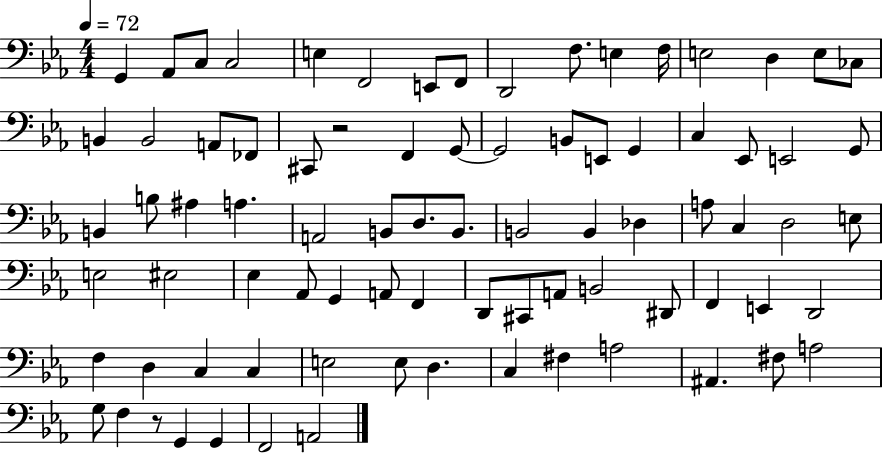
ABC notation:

X:1
T:
M:4/4
L:1/8
Q:1/4=72
K:Eb clef=bass
G,,2 A,, C, C,4 | =E,2 F,,4 =E,, F,, | D,,4 F,3/2 =E,2 F,/2 | =E,4 D,2 =E, _C, |
=B,,2 =B,,4 =A,, _F,, | ^C,, z4 F,,2 G,,- | G,,4 =B,, =E,, G,,2 | C,2 E,, =E,,4 G,, |
=B,,2 =B, ^A,2 =A,3 | =A,,4 =B,, D,3/2 =B,,3/2 | =B,,4 =B,,2 _D,2 | =A, C,2 D,4 =E, |
=E,4 ^E,4 | E,2 A,, G,,2 =A,, F,,2 | D,, ^C,, =A,, =B,,4 ^D,, | F,,2 =E,,2 D,,4 |
F,2 D,2 C,2 C,2 | =E,4 =E, D,3 | C,2 ^F,2 =A,4 | ^A,,3 ^F, =A,4 |
G, F,2 z G,,2 G,,2 | F,,4 =A,,4 |]